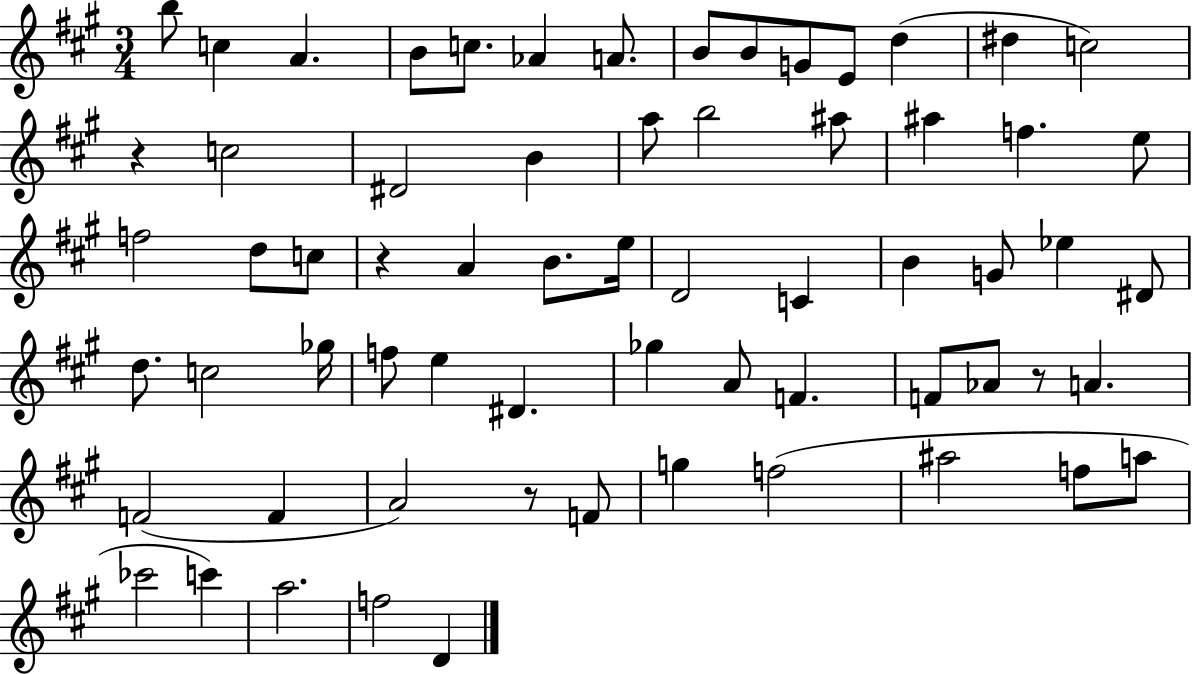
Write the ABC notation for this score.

X:1
T:
M:3/4
L:1/8
K:A
b =c2 A3 | B =c3/2 _A2 =A3/2 | B B =G E (d2 | ^d2 =c4) |
z2 =c4 | ^D4 B2 | a b4 ^a | ^a2 =f3 e |
=f4 d =c | z2 A2 B3/2 e/2 | D4 =C2 | B2 =G _e2 ^D |
d3/2 =c4 _g/2 | =f e2 ^D3 | _g2 A =F3 | =F _A z =A3 |
(=F4 =F2 | A4) z =F | =g2 (=f4 | ^a4 =f =a |
_c'4 =c'2) | a6 | =f4 D2 |]